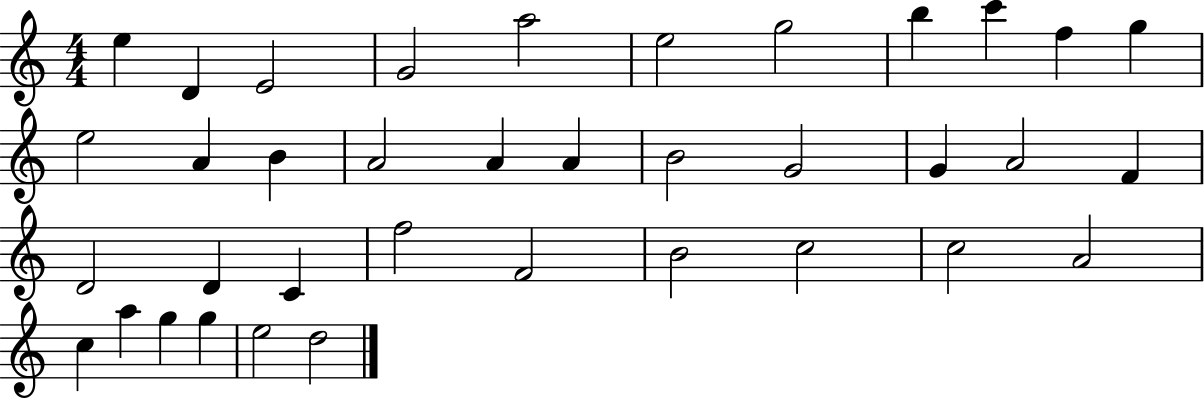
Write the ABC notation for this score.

X:1
T:
M:4/4
L:1/8
K:C
e2 D2 E4 | G4 a4 | e4 g4 | b2 c'2 f2 g2 |
e4 A2 B2 | A4 A2 A2 | B4 G4 | G2 A4 F2 |
D4 D2 C2 | f4 F4 | B4 c4 | c4 A4 |
c2 a2 g2 g2 | e4 d4 |]